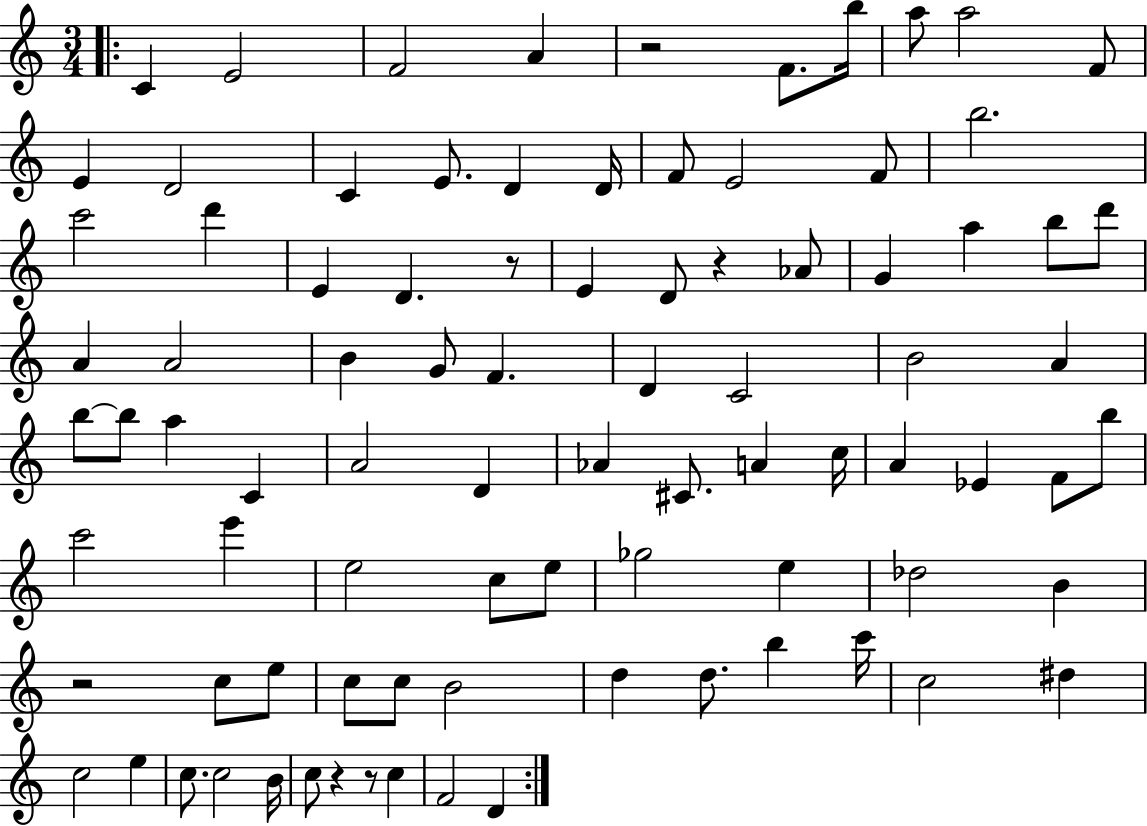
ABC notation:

X:1
T:
M:3/4
L:1/8
K:C
|: C2 E4 | F4 A2 | z4 F3/2 b/2 | a a4 F |
E2 D4 | C2 E3/2 D2 D/2 | F E4 F | b6 |
c'4 d'2 | E2 D3 z | E2 D z2 _A | G2 a2 b d' |
A2 A4 | B2 G F3 | D2 C4 | B4 A2 |
b- b a2 C2 | A4 D2 | _A2 ^C3/2 =A2 =c/2 | A2 _E2 F b |
c'4 e'2 | e4 c e | _g4 e2 | _d4 B2 |
z4 c e | c c B4 | d2 d3/2 b2 c'/2 | c4 ^d2 |
c4 e2 | c3/2 c4 B/2 | c z2 z c2 | F4 D2 :|